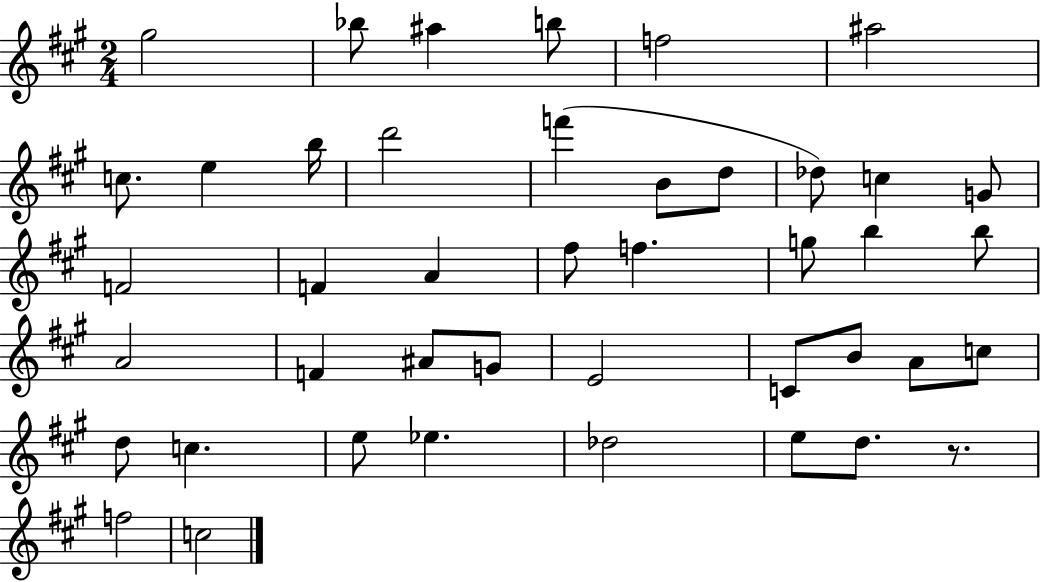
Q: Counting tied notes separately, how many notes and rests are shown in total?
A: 43